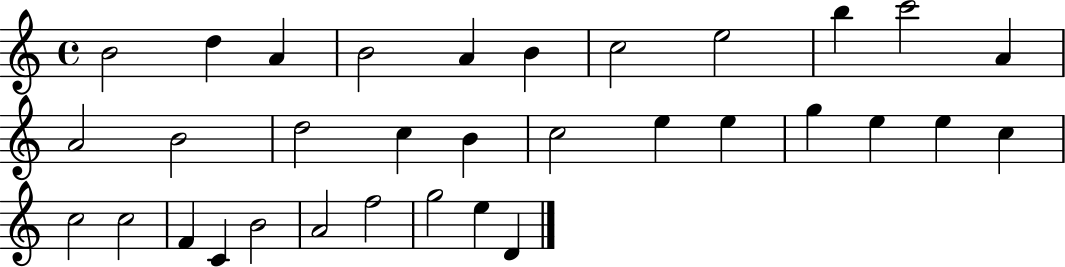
{
  \clef treble
  \time 4/4
  \defaultTimeSignature
  \key c \major
  b'2 d''4 a'4 | b'2 a'4 b'4 | c''2 e''2 | b''4 c'''2 a'4 | \break a'2 b'2 | d''2 c''4 b'4 | c''2 e''4 e''4 | g''4 e''4 e''4 c''4 | \break c''2 c''2 | f'4 c'4 b'2 | a'2 f''2 | g''2 e''4 d'4 | \break \bar "|."
}